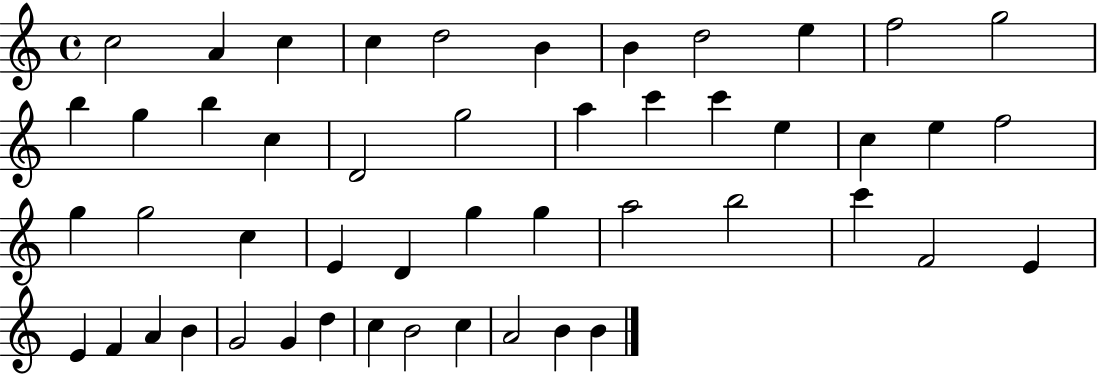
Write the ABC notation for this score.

X:1
T:
M:C
L:1/8
K:C
c4 A2 c2 | c2 d4 B2 | B2 d4 e2 | f4 g4 |
b2 g2 b2 c2 | D4 g4 | a2 c'2 c'2 e2 | c2 e2 f4 |
g2 g4 c2 | E2 D2 g2 g2 | a4 b4 | c'2 F4 E2 |
E2 F2 A2 B2 | G4 G2 d2 | c2 B4 c2 | A4 B2 B2 |]